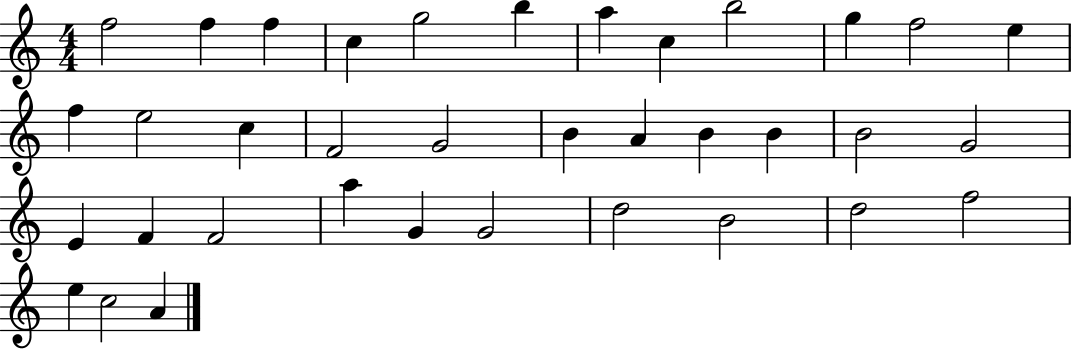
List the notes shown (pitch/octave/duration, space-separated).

F5/h F5/q F5/q C5/q G5/h B5/q A5/q C5/q B5/h G5/q F5/h E5/q F5/q E5/h C5/q F4/h G4/h B4/q A4/q B4/q B4/q B4/h G4/h E4/q F4/q F4/h A5/q G4/q G4/h D5/h B4/h D5/h F5/h E5/q C5/h A4/q